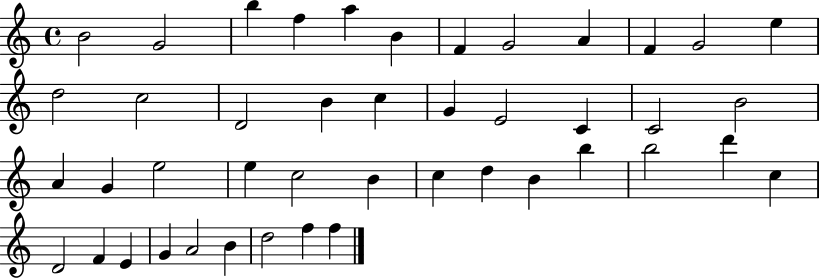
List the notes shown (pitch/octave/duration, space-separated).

B4/h G4/h B5/q F5/q A5/q B4/q F4/q G4/h A4/q F4/q G4/h E5/q D5/h C5/h D4/h B4/q C5/q G4/q E4/h C4/q C4/h B4/h A4/q G4/q E5/h E5/q C5/h B4/q C5/q D5/q B4/q B5/q B5/h D6/q C5/q D4/h F4/q E4/q G4/q A4/h B4/q D5/h F5/q F5/q